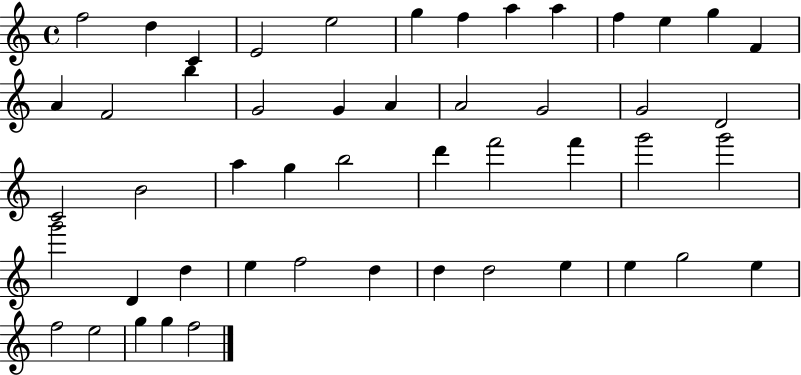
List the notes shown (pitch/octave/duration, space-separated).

F5/h D5/q C4/q E4/h E5/h G5/q F5/q A5/q A5/q F5/q E5/q G5/q F4/q A4/q F4/h B5/q G4/h G4/q A4/q A4/h G4/h G4/h D4/h C4/h B4/h A5/q G5/q B5/h D6/q F6/h F6/q G6/h G6/h G6/h D4/q D5/q E5/q F5/h D5/q D5/q D5/h E5/q E5/q G5/h E5/q F5/h E5/h G5/q G5/q F5/h